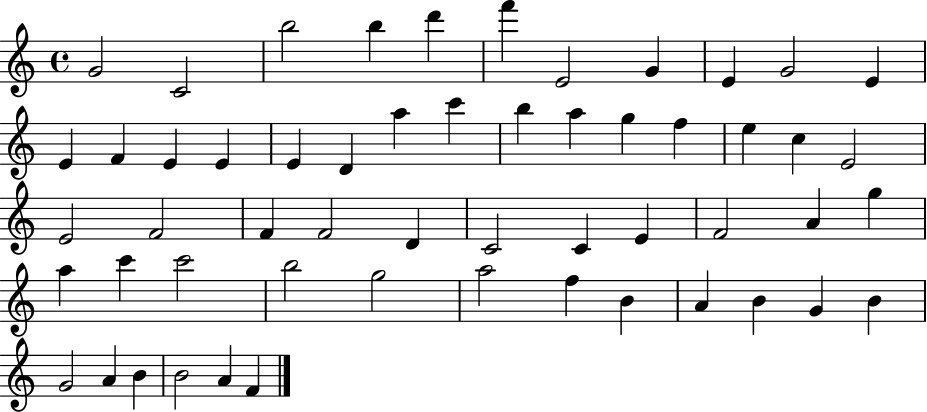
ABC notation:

X:1
T:
M:C
L:1/8
K:C
G4 C4 | b4 b2 d'2 | f'2 E4 G2 | E2 G4 E2 |
E2 F2 E2 E2 | E2 D2 a2 c'2 | b2 a2 g2 f2 | e2 c2 E4 |
E4 F4 | F2 F4 D2 | C4 C2 E2 | F4 A2 g2 |
a2 c'2 c'4 | b4 g4 | a4 f2 B2 | A2 B2 G2 B2 |
G4 A2 B2 | B4 A2 F2 |]